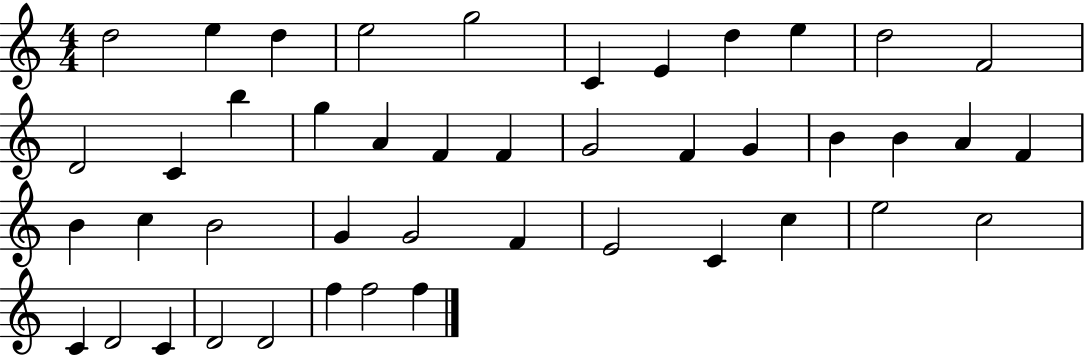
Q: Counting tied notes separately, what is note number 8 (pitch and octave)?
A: D5